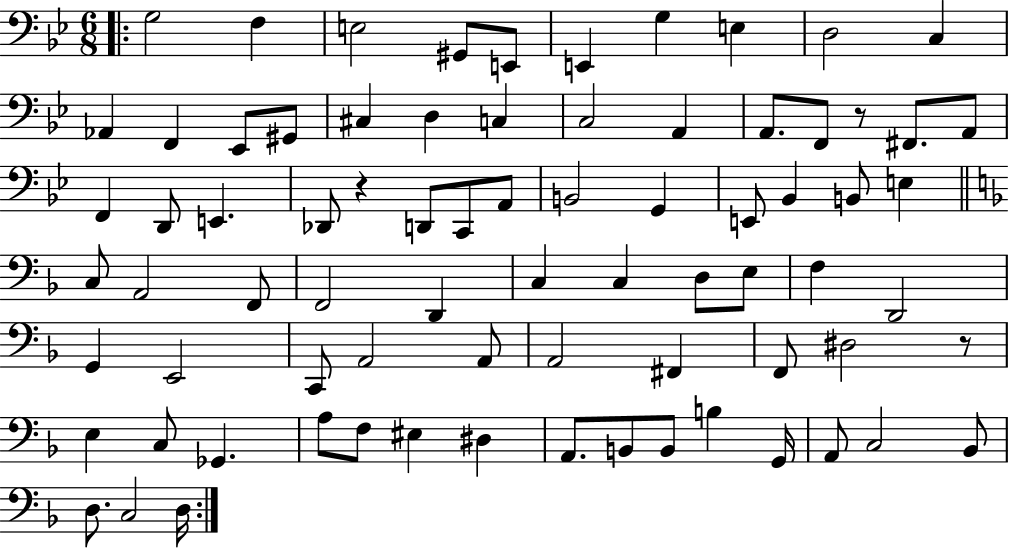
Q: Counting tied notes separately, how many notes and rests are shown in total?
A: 77